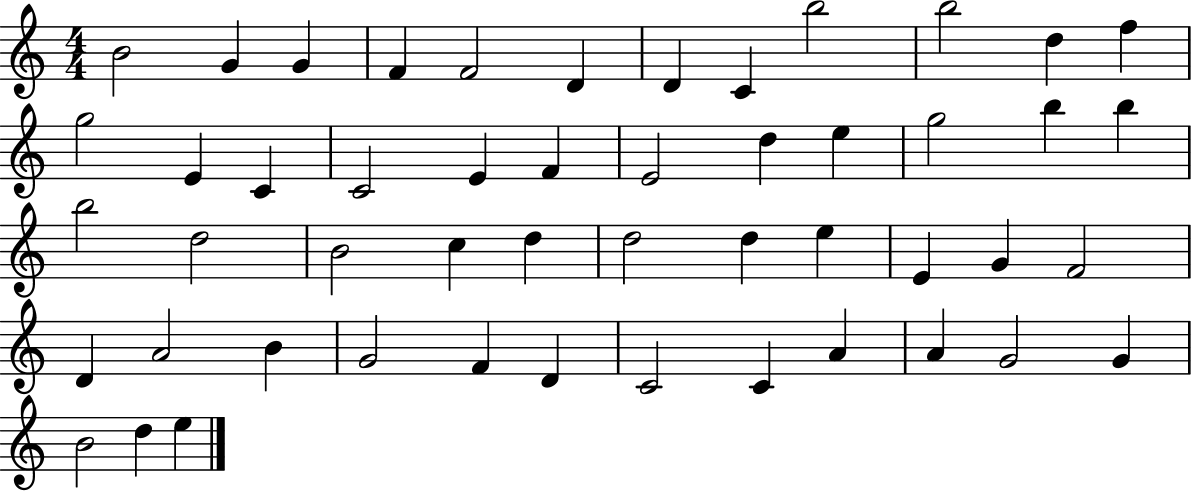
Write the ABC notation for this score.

X:1
T:
M:4/4
L:1/8
K:C
B4 G2 G2 | F2 F4 D2 | D2 C2 b4 | b4 d2 f2 |
g4 E2 C2 | C4 E2 F2 | E4 d2 e2 | g4 b2 b2 |
b4 d4 | B4 c2 d2 | d4 d2 e2 | E2 G2 F4 |
D2 A4 B2 | G4 F2 D2 | C4 C2 A2 | A2 G4 G2 |
B4 d2 e2 |]